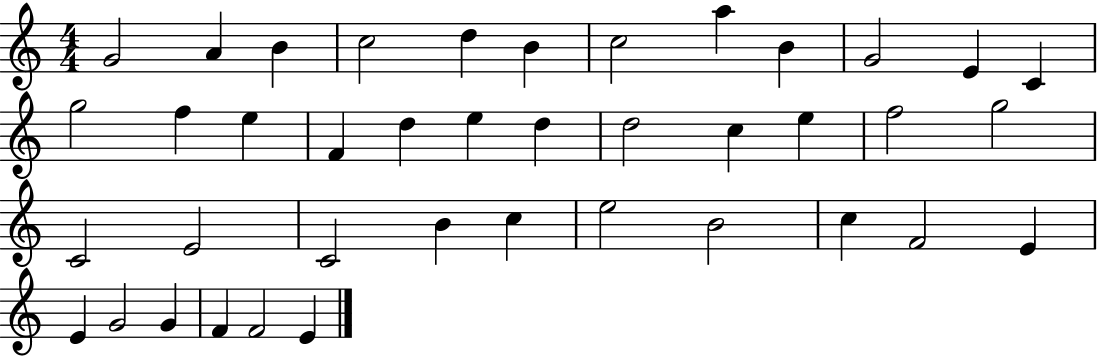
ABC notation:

X:1
T:
M:4/4
L:1/8
K:C
G4 A2 B2 | c4 d2 B2 | c4 a2 B2 | G4 E2 C2 |
g4 f2 e2 | F2 d2 e2 d2 | d4 c2 e2 | f4 g4 |
C4 E4 | C4 B2 c2 | e4 B4 | c2 F4 E2 |
E2 G4 G2 | F2 F4 E2 |]